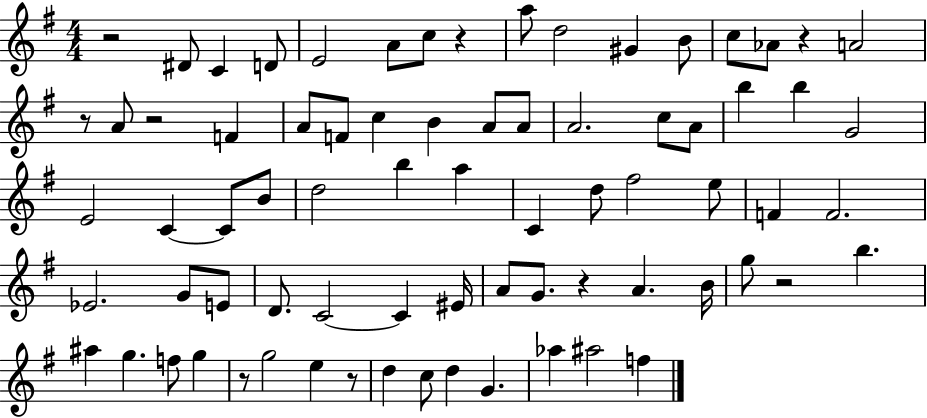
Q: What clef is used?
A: treble